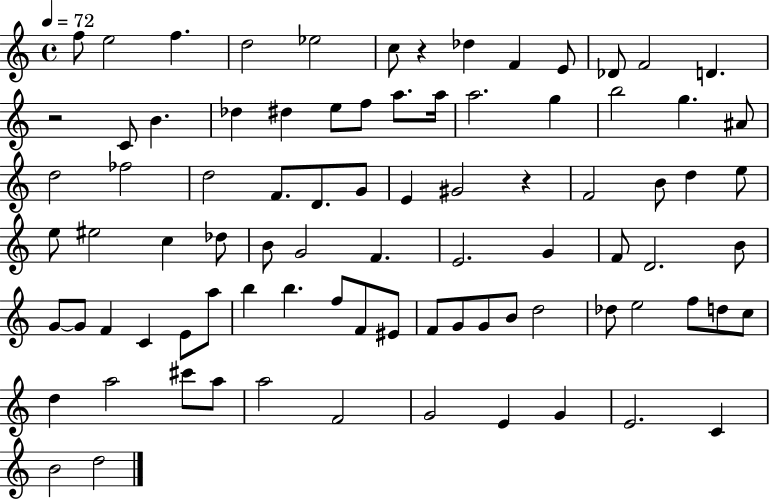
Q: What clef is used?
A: treble